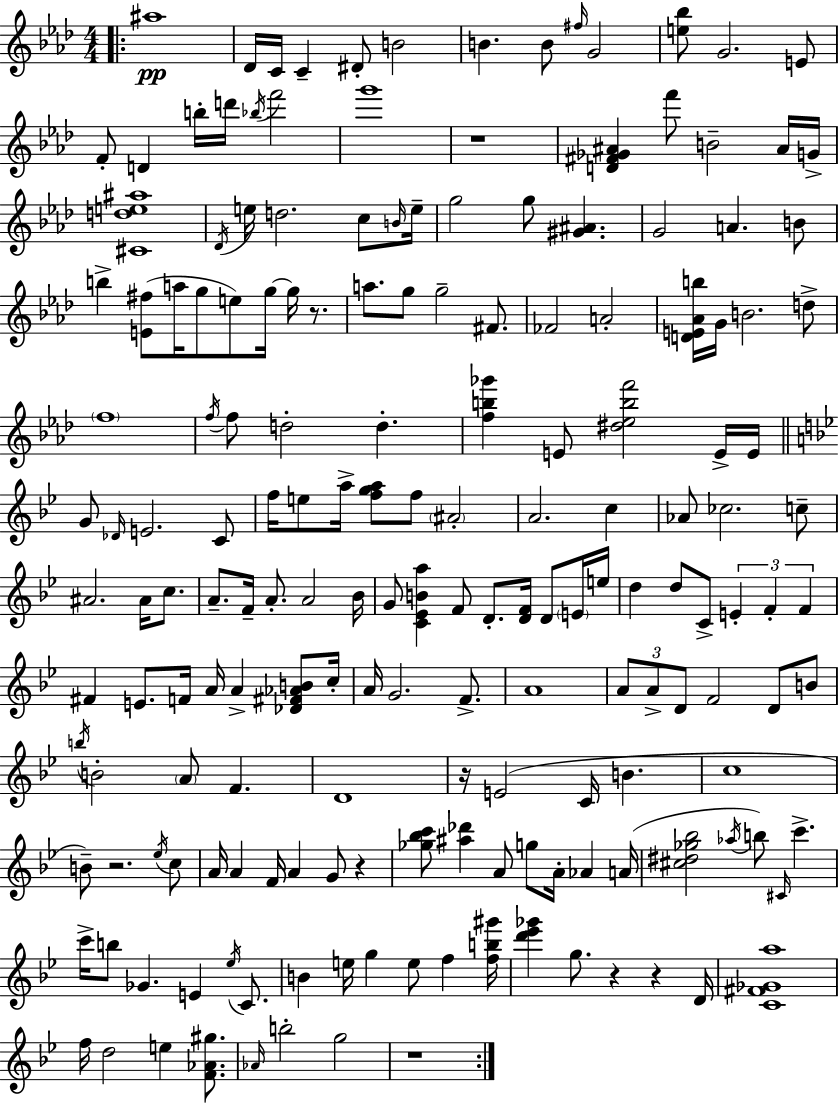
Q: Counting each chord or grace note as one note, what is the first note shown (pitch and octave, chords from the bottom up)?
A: A#5